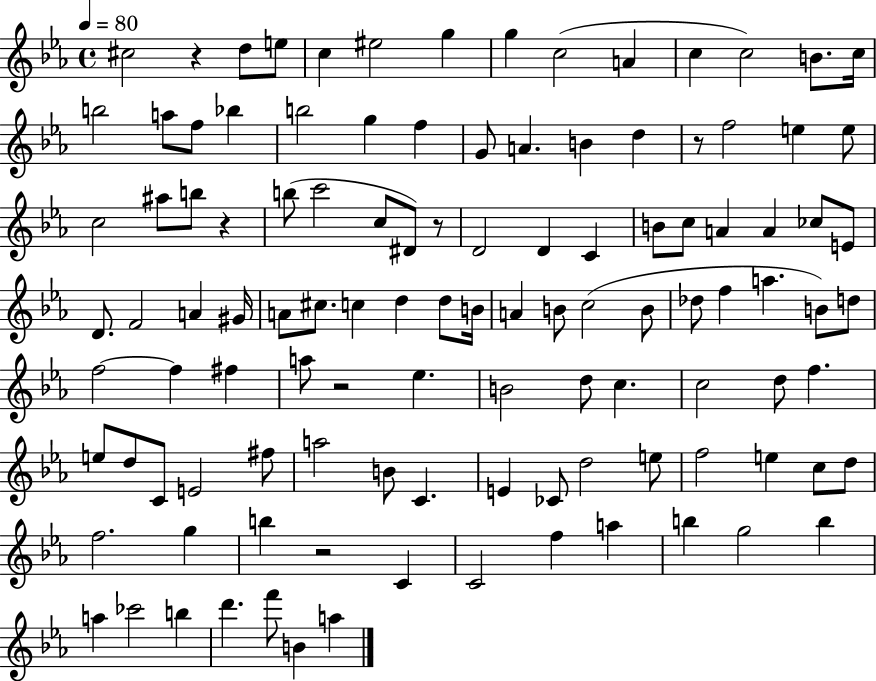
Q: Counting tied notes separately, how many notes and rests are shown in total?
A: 112